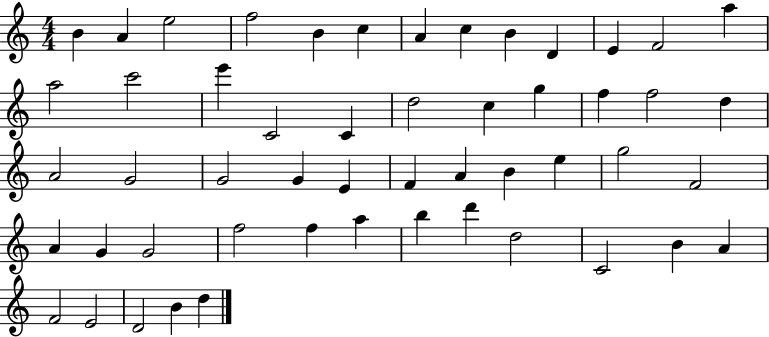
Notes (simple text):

B4/q A4/q E5/h F5/h B4/q C5/q A4/q C5/q B4/q D4/q E4/q F4/h A5/q A5/h C6/h E6/q C4/h C4/q D5/h C5/q G5/q F5/q F5/h D5/q A4/h G4/h G4/h G4/q E4/q F4/q A4/q B4/q E5/q G5/h F4/h A4/q G4/q G4/h F5/h F5/q A5/q B5/q D6/q D5/h C4/h B4/q A4/q F4/h E4/h D4/h B4/q D5/q